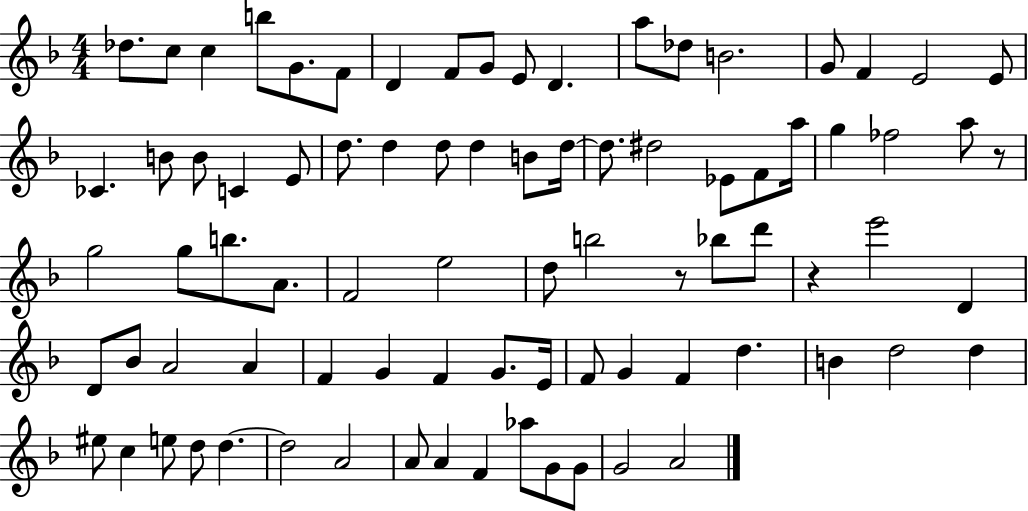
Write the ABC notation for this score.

X:1
T:
M:4/4
L:1/8
K:F
_d3/2 c c2 =b G3/2 F | D2 F G E D3 | a _d =B6 | G F2 E4 E |
_C3 =B =B =C2 E | d3/2 d2 d d2 =B d/2- | d3/2 ^d4 _E F a/2 | g2 _f4 a z |
g4 g =b3/2 A3/2 | F4 e4 | d =b4 z _b d' | z2 e'4 D2 |
D B A4 A2 | F2 G2 F2 G3/2 E/2 | F G2 F2 d3 | =B2 d4 d2 |
^e c2 =e d d3- | d4 A4 | A A2 F2 _a G G | G4 A4 |]